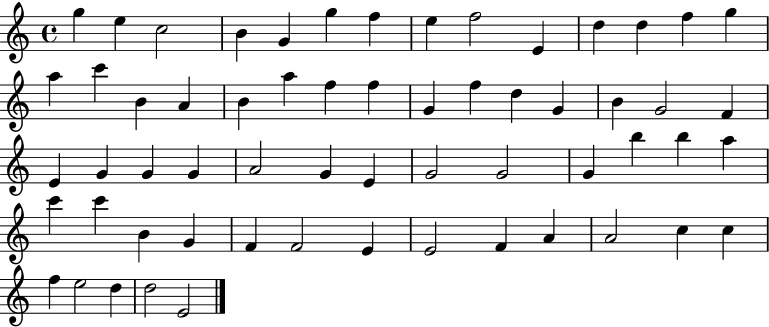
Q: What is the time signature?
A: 4/4